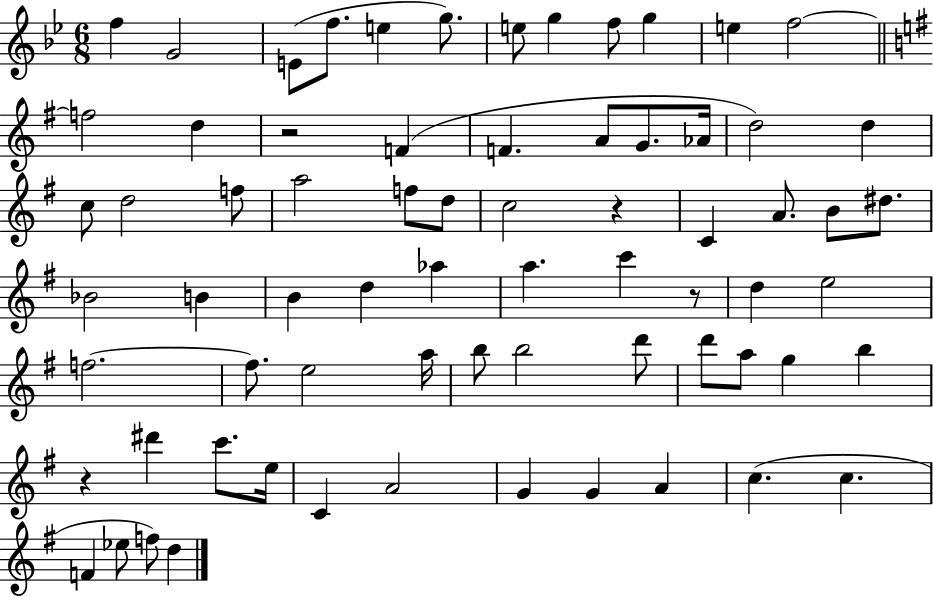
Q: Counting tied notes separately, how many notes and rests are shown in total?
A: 70